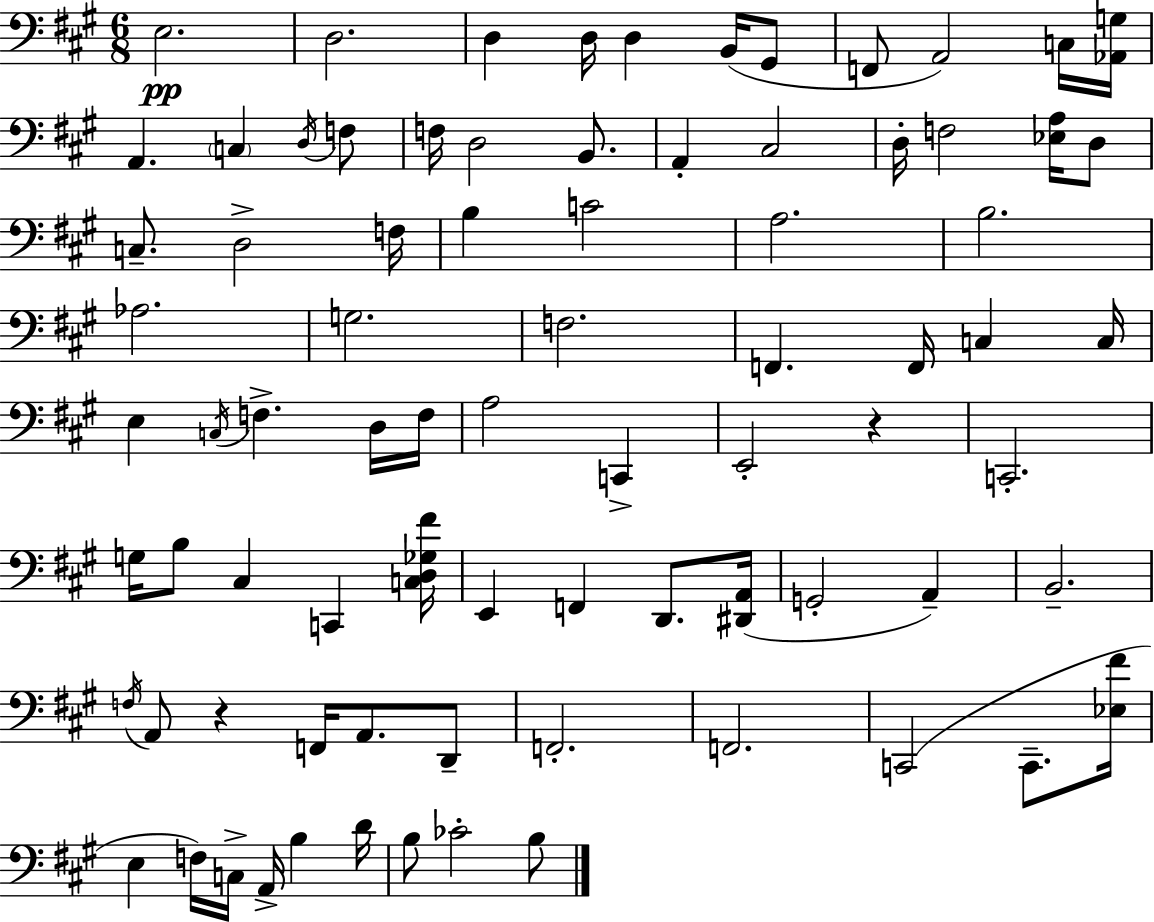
{
  \clef bass
  \numericTimeSignature
  \time 6/8
  \key a \major
  e2.\pp | d2. | d4 d16 d4 b,16( gis,8 | f,8 a,2) c16 <aes, g>16 | \break a,4. \parenthesize c4 \acciaccatura { d16 } f8 | f16 d2 b,8. | a,4-. cis2 | d16-. f2 <ees a>16 d8 | \break c8.-- d2-> f16 | b4 c'2 | a2. | b2. | \break aes2. | g2. | f2. | f,4. f,16 c4 c16 | \break e4 \acciaccatura { c16 } f4.-> d16 f16 | a2 c,4-> | e,2-. r4 | c,2.-. | \break g16 b8 cis4 c,4 <c d ges fis'>16 | e,4 f,4 d,8. <dis, a,>16( | g,2-. a,4--) | b,2.-- | \break \acciaccatura { f16 } a,8 r4 f,16 a,8. d,8-- | f,2.-. | f,2. | c,2( c,8.-- <ees fis'>16 | \break e4 f16) c16-> a,16-> b4 d'16 | b8 ces'2-. b8 | \bar "|."
}